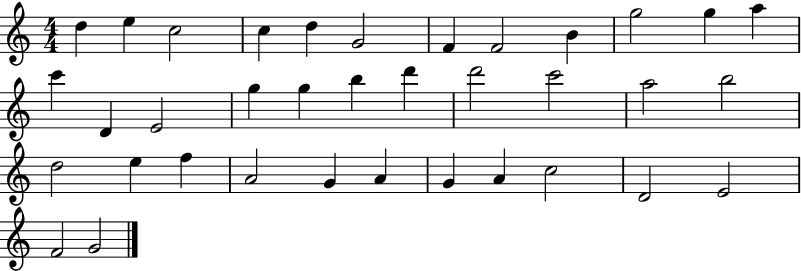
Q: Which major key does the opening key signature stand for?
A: C major